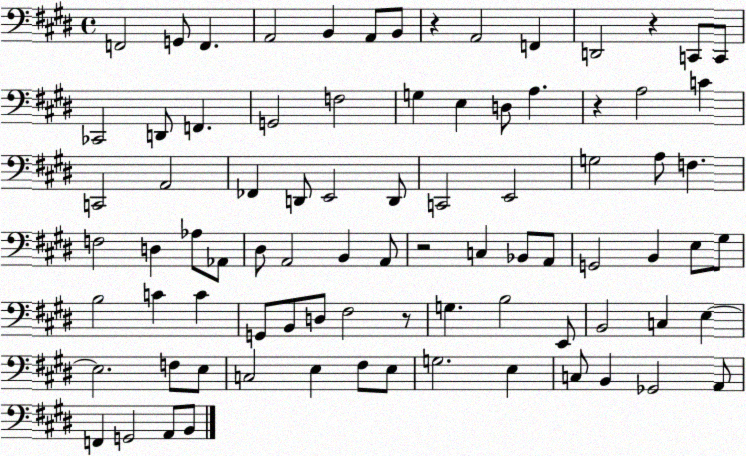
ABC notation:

X:1
T:
M:C
L:1/8
K:E clef=bass
=F,,4 =G,, =F,,3 | A,,4 B,,2 A,, B,, | z2 A,,4 =F,,2 | =D,,4 z2 =C,, =C,, |
_C,,4 =D,, =F,,3 | =G,,4 =F,4 | =G,2 E,2 =D, A,3 | z2 A,4 =C2 |
=C,,4 A,,4 | _F,,2 =D,, E,,4 =D,, | =C,,4 E,,4 | =G,4 A, =F,3 |
=F,4 =D,2 _A, _A,, | D, A,,4 B,,2 A,, | z4 =C,2 _B,, A,, | =G,,4 B,,2 E, ^G, |
B,4 =C2 =C2 | =G,, B,, =D, F,4 z | =G,3 B,4 E,, | B,,4 =C,2 E,2- |
E,6 =F, E, | =C,4 E,2 F, E, | =G,6 E,2 | =C, B,,2 _G,,4 A,, |
=F,,2 =G,,4 A,, B,, |]